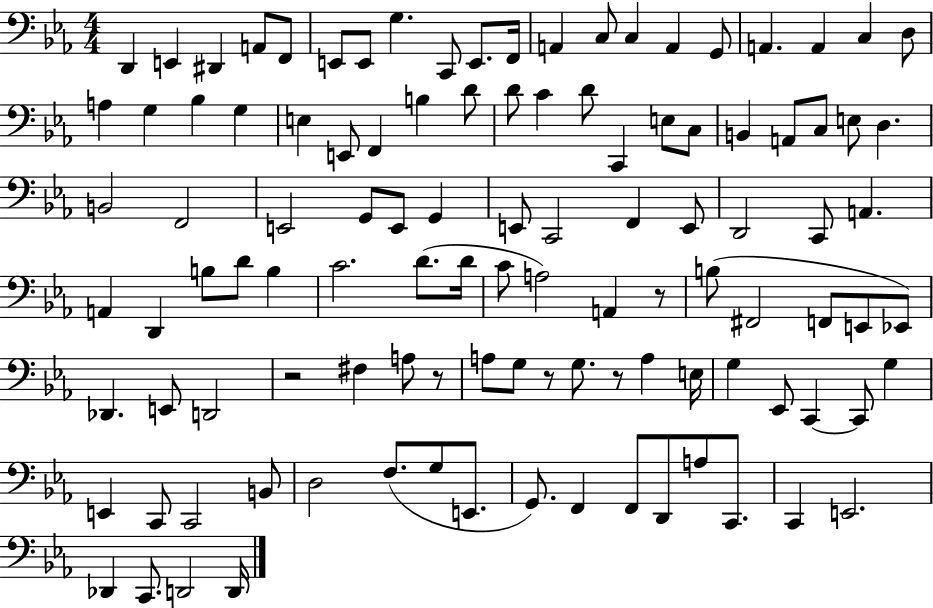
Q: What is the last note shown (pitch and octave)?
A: D2